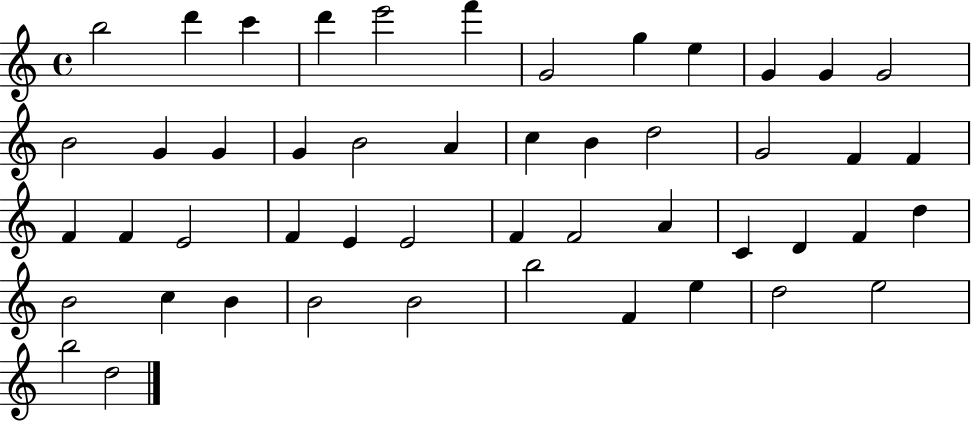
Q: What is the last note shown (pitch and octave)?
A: D5